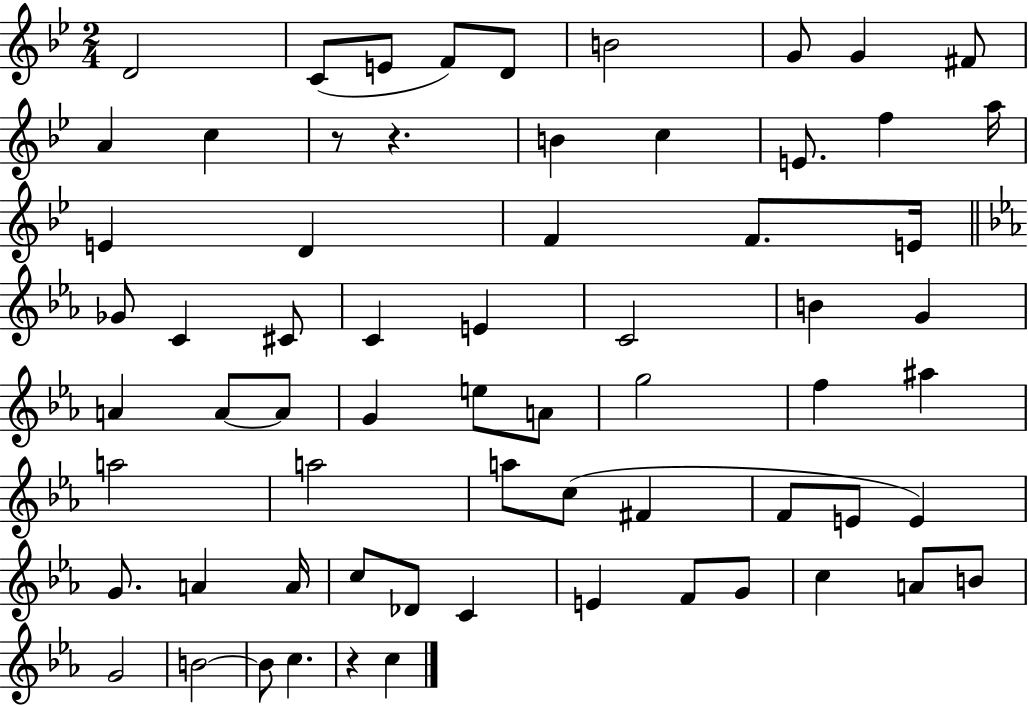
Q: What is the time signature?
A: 2/4